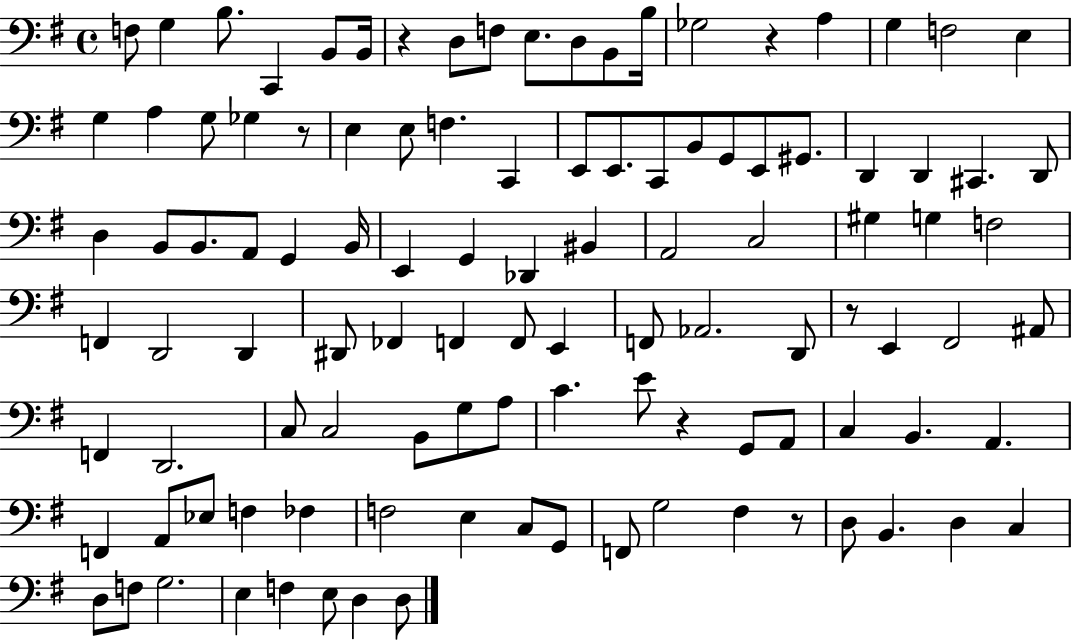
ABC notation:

X:1
T:
M:C
L:1/8
K:G clef=bass
=F, G,2 B,3/2 C,,2 B,, B,,/2 | z2 D, =F, E,3/2 D, B,, B,/2 | _G,4 z2 A,2 | G,2 =F,4 E,2 |
G,2 A,2 G, _G,2 z | E,2 E, =F,3 C,,2 | E,, E,,3/2 C,, B,, G,, E,, ^G,,3/2 | D,,2 D,,2 ^C,,3 D,, |
D,2 B,, B,,3/2 A,, G,,2 B,,/2 | E,,2 G,,2 _D,,2 ^B,,2 | A,,4 C,4 | ^G,2 =G,2 =F,4 |
=F,,2 D,,4 D,,2 | ^D,, _F,,2 =F,,2 =F,, E,,2 | =F,, _A,,6 D,, | z E,,2 F,,4 ^A,, |
=F,,2 D,,6 | C, C,4 B,, G, A, | C3 E z2 G,, A,, | C,2 B,,3 A,,3 |
=F,,2 A,, _E, =F,2 _F,2 | =F,4 E,2 C, G,, | =F,, G,4 ^F,2 z | D, B,,3 D,2 C,2 |
D, =F, G,6 | E,2 =F,2 E, D,2 D, |]